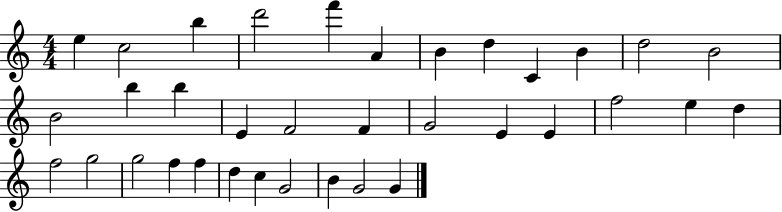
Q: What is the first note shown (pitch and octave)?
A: E5